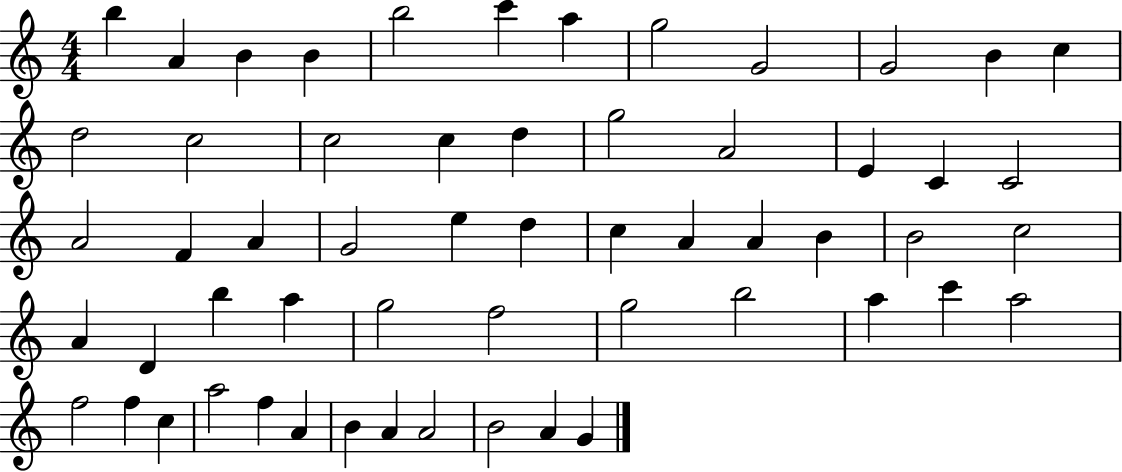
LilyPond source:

{
  \clef treble
  \numericTimeSignature
  \time 4/4
  \key c \major
  b''4 a'4 b'4 b'4 | b''2 c'''4 a''4 | g''2 g'2 | g'2 b'4 c''4 | \break d''2 c''2 | c''2 c''4 d''4 | g''2 a'2 | e'4 c'4 c'2 | \break a'2 f'4 a'4 | g'2 e''4 d''4 | c''4 a'4 a'4 b'4 | b'2 c''2 | \break a'4 d'4 b''4 a''4 | g''2 f''2 | g''2 b''2 | a''4 c'''4 a''2 | \break f''2 f''4 c''4 | a''2 f''4 a'4 | b'4 a'4 a'2 | b'2 a'4 g'4 | \break \bar "|."
}